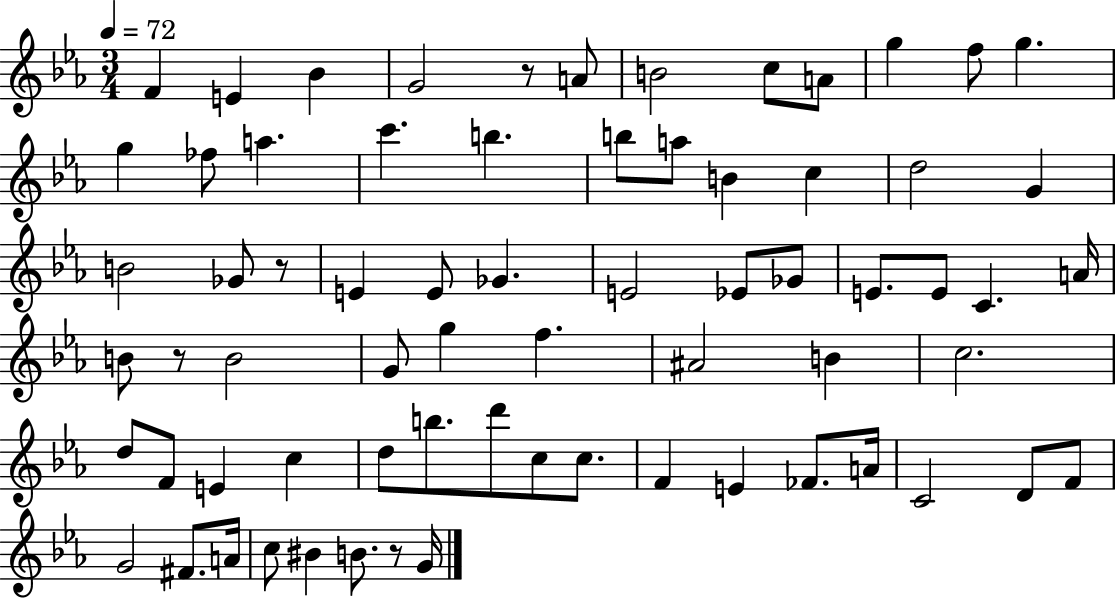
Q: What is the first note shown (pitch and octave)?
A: F4